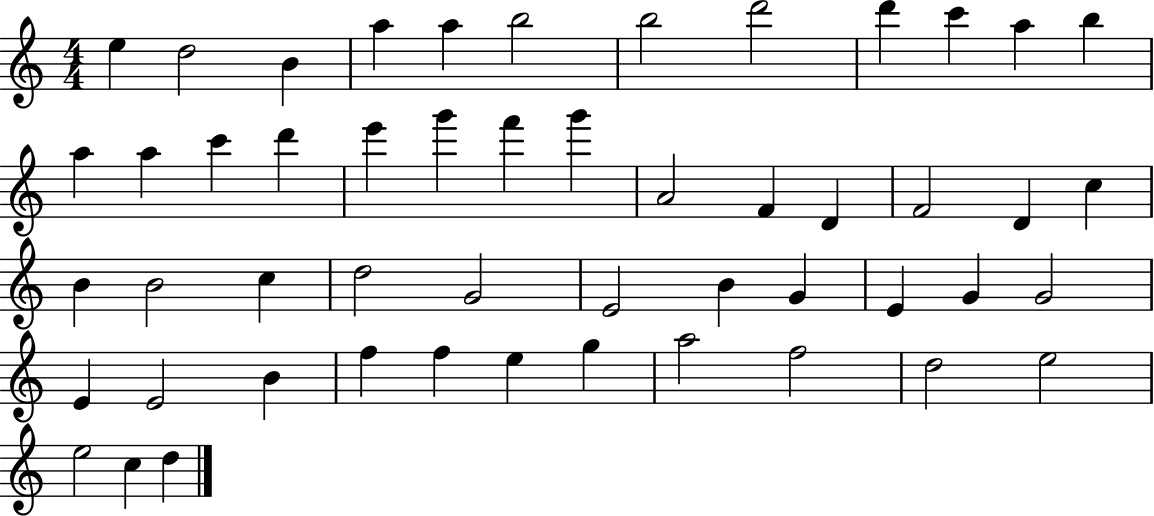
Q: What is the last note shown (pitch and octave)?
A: D5